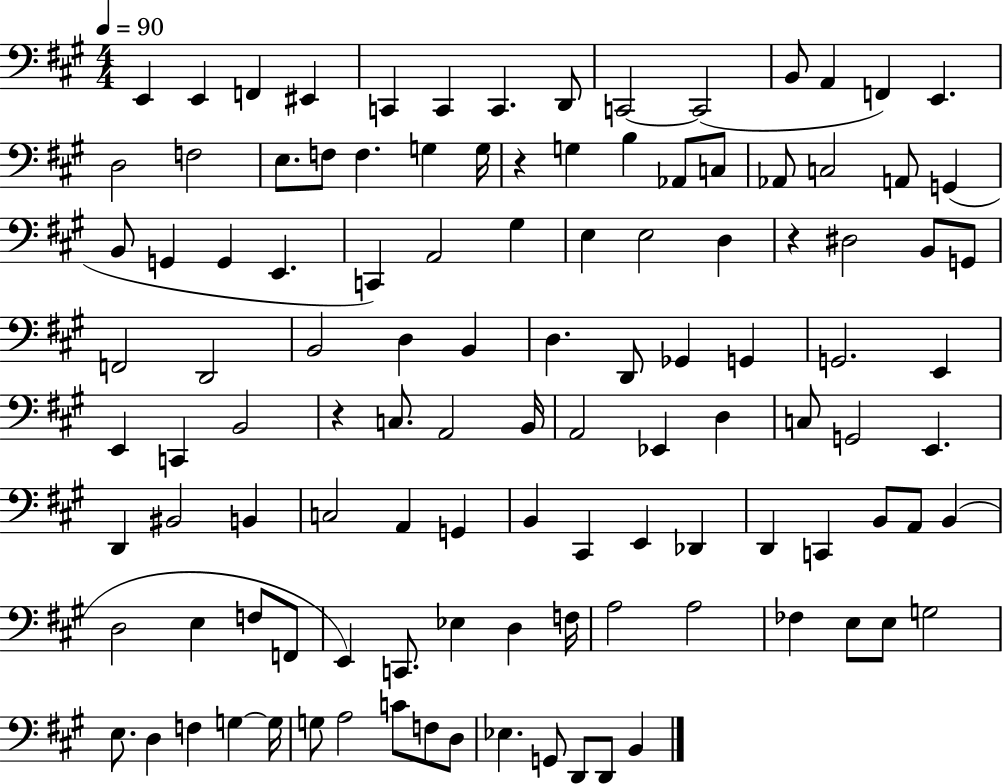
E2/q E2/q F2/q E#2/q C2/q C2/q C2/q. D2/e C2/h C2/h B2/e A2/q F2/q E2/q. D3/h F3/h E3/e. F3/e F3/q. G3/q G3/s R/q G3/q B3/q Ab2/e C3/e Ab2/e C3/h A2/e G2/q B2/e G2/q G2/q E2/q. C2/q A2/h G#3/q E3/q E3/h D3/q R/q D#3/h B2/e G2/e F2/h D2/h B2/h D3/q B2/q D3/q. D2/e Gb2/q G2/q G2/h. E2/q E2/q C2/q B2/h R/q C3/e. A2/h B2/s A2/h Eb2/q D3/q C3/e G2/h E2/q. D2/q B#2/h B2/q C3/h A2/q G2/q B2/q C#2/q E2/q Db2/q D2/q C2/q B2/e A2/e B2/q D3/h E3/q F3/e F2/e E2/q C2/e. Eb3/q D3/q F3/s A3/h A3/h Fb3/q E3/e E3/e G3/h E3/e. D3/q F3/q G3/q G3/s G3/e A3/h C4/e F3/e D3/e Eb3/q. G2/e D2/e D2/e B2/q